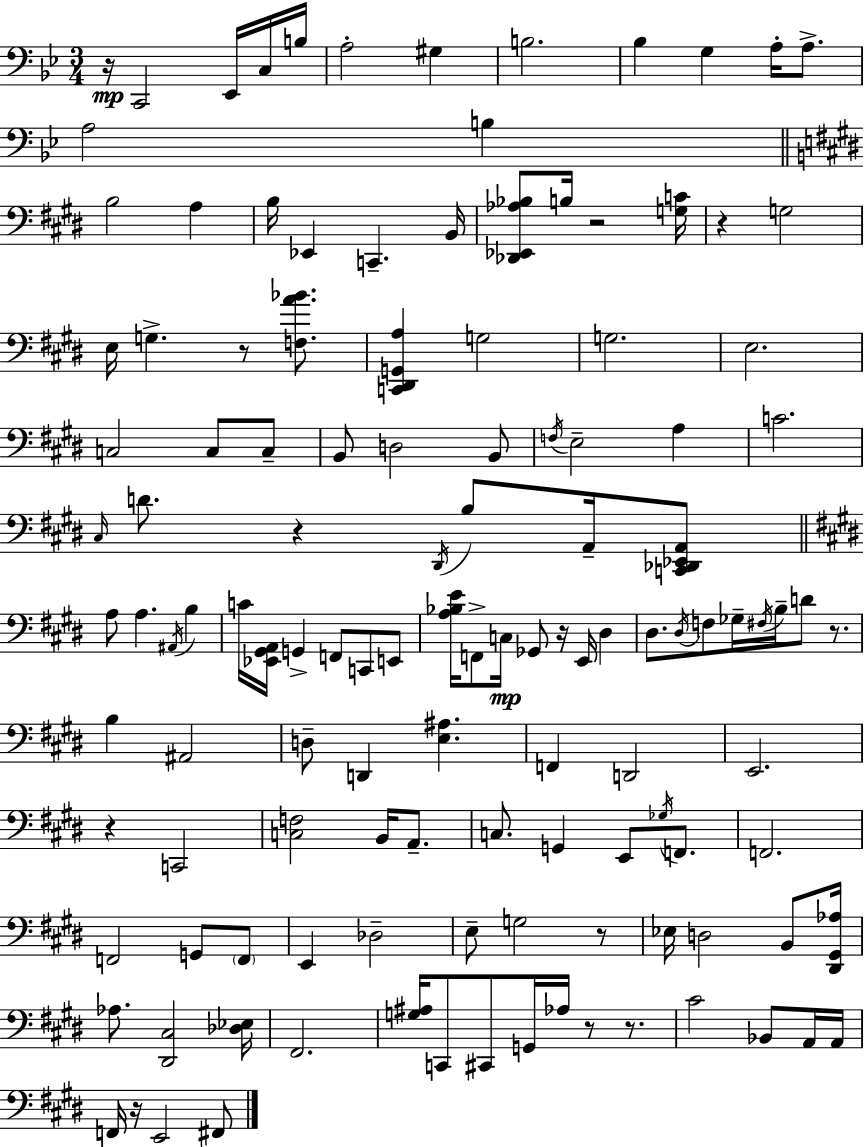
{
  \clef bass
  \numericTimeSignature
  \time 3/4
  \key g \minor
  r16\mp c,2 ees,16 c16 b16 | a2-. gis4 | b2. | bes4 g4 a16-. a8.-> | \break a2 b4 | \bar "||" \break \key e \major b2 a4 | b16 ees,4 c,4.-- b,16 | <des, ees, aes bes>8 b16 r2 <g c'>16 | r4 g2 | \break e16 g4.-> r8 <f a' bes'>8. | <c, dis, g, a>4 g2 | g2. | e2. | \break c2 c8 c8-- | b,8 d2 b,8 | \acciaccatura { f16 } e2-- a4 | c'2. | \break \grace { cis16 } d'8. r4 \acciaccatura { dis,16 } b8 a,16-- <c, des, ees, a,>8 | \bar "||" \break \key e \major a8 a4. \acciaccatura { ais,16 } b4 | c'16 <ees, gis, a,>16 g,4-> f,8 c,8 e,8 | <a bes e'>16 f,8-> c16\mp ges,8 r16 e,16 dis4 | dis8. \acciaccatura { dis16 } f8 ges16-- \acciaccatura { fis16 } b16-- d'8 r8. | \break b4 ais,2 | d8-- d,4 <e ais>4. | f,4 d,2 | e,2. | \break r4 c,2 | <c f>2 b,16 a,8.-- | c8. g,4 e,8 \acciaccatura { ges16 } f,8. | f,2. | \break f,2 g,8 \parenthesize f,8 | e,4 des2-- | e8-- g2 r8 | ees16 d2 b,8 <dis, gis, aes>16 | \break aes8. <dis, cis>2 <des ees>16 | fis,2. | <g ais>16 c,8 cis,8 g,16 aes16 r8 r8. | cis'2 bes,8 a,16 a,16 | \break f,16 r16 e,2 fis,8 | \bar "|."
}